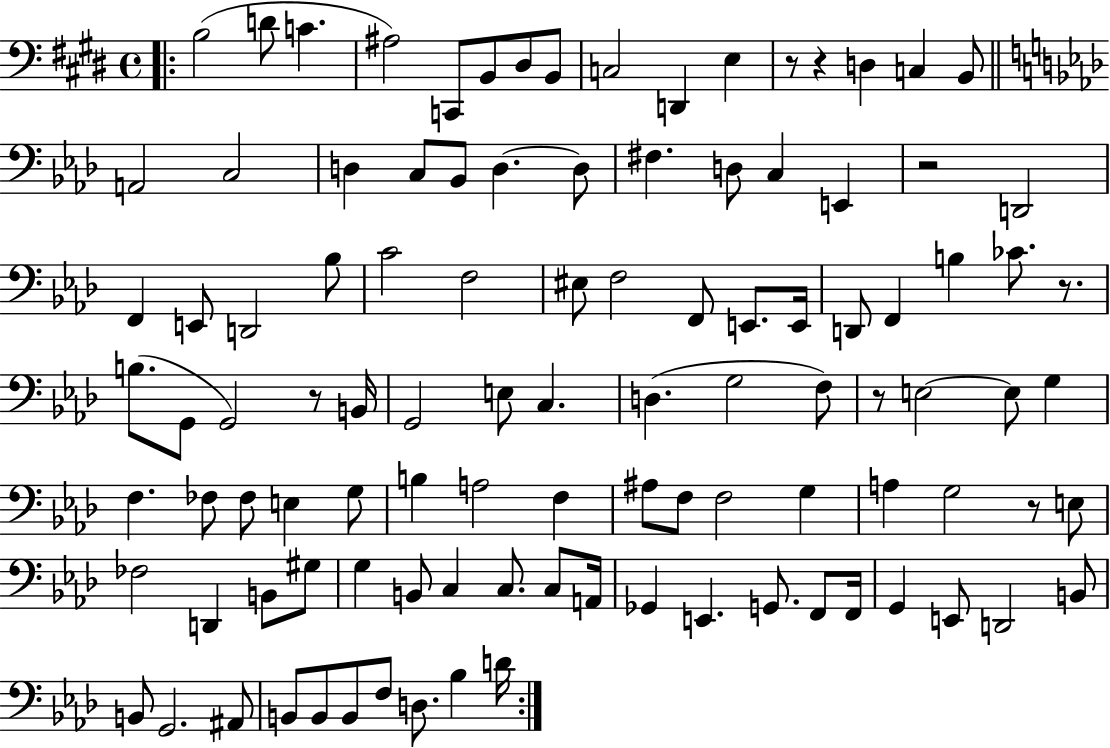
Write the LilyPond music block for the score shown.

{
  \clef bass
  \time 4/4
  \defaultTimeSignature
  \key e \major
  \repeat volta 2 { \bar ".|:" b2( d'8 c'4. | ais2) c,8 b,8 dis8 b,8 | c2 d,4 e4 | r8 r4 d4 c4 b,8 | \break \bar "||" \break \key f \minor a,2 c2 | d4 c8 bes,8 d4.~ d8 | fis4. d8 c4 e,4 | r2 d,2 | \break f,4 e,8 d,2 bes8 | c'2 f2 | eis8 f2 f,8 e,8. e,16 | d,8 f,4 b4 ces'8. r8. | \break b8.( g,8 g,2) r8 b,16 | g,2 e8 c4. | d4.( g2 f8) | r8 e2~ e8 g4 | \break f4. fes8 fes8 e4 g8 | b4 a2 f4 | ais8 f8 f2 g4 | a4 g2 r8 e8 | \break fes2 d,4 b,8 gis8 | g4 b,8 c4 c8. c8 a,16 | ges,4 e,4. g,8. f,8 f,16 | g,4 e,8 d,2 b,8 | \break b,8 g,2. ais,8 | b,8 b,8 b,8 f8 d8. bes4 d'16 | }
}